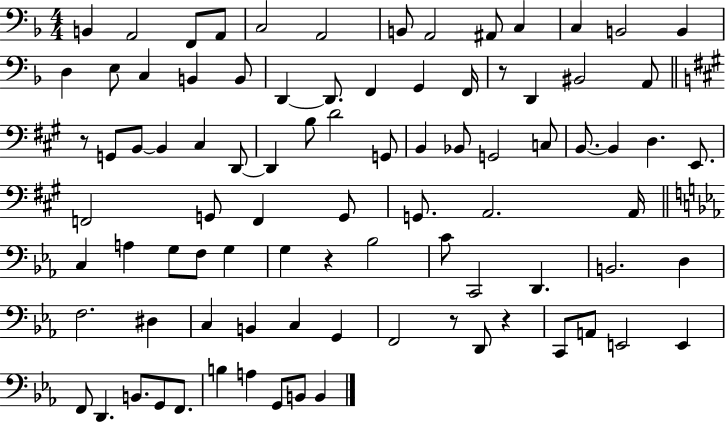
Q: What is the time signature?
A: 4/4